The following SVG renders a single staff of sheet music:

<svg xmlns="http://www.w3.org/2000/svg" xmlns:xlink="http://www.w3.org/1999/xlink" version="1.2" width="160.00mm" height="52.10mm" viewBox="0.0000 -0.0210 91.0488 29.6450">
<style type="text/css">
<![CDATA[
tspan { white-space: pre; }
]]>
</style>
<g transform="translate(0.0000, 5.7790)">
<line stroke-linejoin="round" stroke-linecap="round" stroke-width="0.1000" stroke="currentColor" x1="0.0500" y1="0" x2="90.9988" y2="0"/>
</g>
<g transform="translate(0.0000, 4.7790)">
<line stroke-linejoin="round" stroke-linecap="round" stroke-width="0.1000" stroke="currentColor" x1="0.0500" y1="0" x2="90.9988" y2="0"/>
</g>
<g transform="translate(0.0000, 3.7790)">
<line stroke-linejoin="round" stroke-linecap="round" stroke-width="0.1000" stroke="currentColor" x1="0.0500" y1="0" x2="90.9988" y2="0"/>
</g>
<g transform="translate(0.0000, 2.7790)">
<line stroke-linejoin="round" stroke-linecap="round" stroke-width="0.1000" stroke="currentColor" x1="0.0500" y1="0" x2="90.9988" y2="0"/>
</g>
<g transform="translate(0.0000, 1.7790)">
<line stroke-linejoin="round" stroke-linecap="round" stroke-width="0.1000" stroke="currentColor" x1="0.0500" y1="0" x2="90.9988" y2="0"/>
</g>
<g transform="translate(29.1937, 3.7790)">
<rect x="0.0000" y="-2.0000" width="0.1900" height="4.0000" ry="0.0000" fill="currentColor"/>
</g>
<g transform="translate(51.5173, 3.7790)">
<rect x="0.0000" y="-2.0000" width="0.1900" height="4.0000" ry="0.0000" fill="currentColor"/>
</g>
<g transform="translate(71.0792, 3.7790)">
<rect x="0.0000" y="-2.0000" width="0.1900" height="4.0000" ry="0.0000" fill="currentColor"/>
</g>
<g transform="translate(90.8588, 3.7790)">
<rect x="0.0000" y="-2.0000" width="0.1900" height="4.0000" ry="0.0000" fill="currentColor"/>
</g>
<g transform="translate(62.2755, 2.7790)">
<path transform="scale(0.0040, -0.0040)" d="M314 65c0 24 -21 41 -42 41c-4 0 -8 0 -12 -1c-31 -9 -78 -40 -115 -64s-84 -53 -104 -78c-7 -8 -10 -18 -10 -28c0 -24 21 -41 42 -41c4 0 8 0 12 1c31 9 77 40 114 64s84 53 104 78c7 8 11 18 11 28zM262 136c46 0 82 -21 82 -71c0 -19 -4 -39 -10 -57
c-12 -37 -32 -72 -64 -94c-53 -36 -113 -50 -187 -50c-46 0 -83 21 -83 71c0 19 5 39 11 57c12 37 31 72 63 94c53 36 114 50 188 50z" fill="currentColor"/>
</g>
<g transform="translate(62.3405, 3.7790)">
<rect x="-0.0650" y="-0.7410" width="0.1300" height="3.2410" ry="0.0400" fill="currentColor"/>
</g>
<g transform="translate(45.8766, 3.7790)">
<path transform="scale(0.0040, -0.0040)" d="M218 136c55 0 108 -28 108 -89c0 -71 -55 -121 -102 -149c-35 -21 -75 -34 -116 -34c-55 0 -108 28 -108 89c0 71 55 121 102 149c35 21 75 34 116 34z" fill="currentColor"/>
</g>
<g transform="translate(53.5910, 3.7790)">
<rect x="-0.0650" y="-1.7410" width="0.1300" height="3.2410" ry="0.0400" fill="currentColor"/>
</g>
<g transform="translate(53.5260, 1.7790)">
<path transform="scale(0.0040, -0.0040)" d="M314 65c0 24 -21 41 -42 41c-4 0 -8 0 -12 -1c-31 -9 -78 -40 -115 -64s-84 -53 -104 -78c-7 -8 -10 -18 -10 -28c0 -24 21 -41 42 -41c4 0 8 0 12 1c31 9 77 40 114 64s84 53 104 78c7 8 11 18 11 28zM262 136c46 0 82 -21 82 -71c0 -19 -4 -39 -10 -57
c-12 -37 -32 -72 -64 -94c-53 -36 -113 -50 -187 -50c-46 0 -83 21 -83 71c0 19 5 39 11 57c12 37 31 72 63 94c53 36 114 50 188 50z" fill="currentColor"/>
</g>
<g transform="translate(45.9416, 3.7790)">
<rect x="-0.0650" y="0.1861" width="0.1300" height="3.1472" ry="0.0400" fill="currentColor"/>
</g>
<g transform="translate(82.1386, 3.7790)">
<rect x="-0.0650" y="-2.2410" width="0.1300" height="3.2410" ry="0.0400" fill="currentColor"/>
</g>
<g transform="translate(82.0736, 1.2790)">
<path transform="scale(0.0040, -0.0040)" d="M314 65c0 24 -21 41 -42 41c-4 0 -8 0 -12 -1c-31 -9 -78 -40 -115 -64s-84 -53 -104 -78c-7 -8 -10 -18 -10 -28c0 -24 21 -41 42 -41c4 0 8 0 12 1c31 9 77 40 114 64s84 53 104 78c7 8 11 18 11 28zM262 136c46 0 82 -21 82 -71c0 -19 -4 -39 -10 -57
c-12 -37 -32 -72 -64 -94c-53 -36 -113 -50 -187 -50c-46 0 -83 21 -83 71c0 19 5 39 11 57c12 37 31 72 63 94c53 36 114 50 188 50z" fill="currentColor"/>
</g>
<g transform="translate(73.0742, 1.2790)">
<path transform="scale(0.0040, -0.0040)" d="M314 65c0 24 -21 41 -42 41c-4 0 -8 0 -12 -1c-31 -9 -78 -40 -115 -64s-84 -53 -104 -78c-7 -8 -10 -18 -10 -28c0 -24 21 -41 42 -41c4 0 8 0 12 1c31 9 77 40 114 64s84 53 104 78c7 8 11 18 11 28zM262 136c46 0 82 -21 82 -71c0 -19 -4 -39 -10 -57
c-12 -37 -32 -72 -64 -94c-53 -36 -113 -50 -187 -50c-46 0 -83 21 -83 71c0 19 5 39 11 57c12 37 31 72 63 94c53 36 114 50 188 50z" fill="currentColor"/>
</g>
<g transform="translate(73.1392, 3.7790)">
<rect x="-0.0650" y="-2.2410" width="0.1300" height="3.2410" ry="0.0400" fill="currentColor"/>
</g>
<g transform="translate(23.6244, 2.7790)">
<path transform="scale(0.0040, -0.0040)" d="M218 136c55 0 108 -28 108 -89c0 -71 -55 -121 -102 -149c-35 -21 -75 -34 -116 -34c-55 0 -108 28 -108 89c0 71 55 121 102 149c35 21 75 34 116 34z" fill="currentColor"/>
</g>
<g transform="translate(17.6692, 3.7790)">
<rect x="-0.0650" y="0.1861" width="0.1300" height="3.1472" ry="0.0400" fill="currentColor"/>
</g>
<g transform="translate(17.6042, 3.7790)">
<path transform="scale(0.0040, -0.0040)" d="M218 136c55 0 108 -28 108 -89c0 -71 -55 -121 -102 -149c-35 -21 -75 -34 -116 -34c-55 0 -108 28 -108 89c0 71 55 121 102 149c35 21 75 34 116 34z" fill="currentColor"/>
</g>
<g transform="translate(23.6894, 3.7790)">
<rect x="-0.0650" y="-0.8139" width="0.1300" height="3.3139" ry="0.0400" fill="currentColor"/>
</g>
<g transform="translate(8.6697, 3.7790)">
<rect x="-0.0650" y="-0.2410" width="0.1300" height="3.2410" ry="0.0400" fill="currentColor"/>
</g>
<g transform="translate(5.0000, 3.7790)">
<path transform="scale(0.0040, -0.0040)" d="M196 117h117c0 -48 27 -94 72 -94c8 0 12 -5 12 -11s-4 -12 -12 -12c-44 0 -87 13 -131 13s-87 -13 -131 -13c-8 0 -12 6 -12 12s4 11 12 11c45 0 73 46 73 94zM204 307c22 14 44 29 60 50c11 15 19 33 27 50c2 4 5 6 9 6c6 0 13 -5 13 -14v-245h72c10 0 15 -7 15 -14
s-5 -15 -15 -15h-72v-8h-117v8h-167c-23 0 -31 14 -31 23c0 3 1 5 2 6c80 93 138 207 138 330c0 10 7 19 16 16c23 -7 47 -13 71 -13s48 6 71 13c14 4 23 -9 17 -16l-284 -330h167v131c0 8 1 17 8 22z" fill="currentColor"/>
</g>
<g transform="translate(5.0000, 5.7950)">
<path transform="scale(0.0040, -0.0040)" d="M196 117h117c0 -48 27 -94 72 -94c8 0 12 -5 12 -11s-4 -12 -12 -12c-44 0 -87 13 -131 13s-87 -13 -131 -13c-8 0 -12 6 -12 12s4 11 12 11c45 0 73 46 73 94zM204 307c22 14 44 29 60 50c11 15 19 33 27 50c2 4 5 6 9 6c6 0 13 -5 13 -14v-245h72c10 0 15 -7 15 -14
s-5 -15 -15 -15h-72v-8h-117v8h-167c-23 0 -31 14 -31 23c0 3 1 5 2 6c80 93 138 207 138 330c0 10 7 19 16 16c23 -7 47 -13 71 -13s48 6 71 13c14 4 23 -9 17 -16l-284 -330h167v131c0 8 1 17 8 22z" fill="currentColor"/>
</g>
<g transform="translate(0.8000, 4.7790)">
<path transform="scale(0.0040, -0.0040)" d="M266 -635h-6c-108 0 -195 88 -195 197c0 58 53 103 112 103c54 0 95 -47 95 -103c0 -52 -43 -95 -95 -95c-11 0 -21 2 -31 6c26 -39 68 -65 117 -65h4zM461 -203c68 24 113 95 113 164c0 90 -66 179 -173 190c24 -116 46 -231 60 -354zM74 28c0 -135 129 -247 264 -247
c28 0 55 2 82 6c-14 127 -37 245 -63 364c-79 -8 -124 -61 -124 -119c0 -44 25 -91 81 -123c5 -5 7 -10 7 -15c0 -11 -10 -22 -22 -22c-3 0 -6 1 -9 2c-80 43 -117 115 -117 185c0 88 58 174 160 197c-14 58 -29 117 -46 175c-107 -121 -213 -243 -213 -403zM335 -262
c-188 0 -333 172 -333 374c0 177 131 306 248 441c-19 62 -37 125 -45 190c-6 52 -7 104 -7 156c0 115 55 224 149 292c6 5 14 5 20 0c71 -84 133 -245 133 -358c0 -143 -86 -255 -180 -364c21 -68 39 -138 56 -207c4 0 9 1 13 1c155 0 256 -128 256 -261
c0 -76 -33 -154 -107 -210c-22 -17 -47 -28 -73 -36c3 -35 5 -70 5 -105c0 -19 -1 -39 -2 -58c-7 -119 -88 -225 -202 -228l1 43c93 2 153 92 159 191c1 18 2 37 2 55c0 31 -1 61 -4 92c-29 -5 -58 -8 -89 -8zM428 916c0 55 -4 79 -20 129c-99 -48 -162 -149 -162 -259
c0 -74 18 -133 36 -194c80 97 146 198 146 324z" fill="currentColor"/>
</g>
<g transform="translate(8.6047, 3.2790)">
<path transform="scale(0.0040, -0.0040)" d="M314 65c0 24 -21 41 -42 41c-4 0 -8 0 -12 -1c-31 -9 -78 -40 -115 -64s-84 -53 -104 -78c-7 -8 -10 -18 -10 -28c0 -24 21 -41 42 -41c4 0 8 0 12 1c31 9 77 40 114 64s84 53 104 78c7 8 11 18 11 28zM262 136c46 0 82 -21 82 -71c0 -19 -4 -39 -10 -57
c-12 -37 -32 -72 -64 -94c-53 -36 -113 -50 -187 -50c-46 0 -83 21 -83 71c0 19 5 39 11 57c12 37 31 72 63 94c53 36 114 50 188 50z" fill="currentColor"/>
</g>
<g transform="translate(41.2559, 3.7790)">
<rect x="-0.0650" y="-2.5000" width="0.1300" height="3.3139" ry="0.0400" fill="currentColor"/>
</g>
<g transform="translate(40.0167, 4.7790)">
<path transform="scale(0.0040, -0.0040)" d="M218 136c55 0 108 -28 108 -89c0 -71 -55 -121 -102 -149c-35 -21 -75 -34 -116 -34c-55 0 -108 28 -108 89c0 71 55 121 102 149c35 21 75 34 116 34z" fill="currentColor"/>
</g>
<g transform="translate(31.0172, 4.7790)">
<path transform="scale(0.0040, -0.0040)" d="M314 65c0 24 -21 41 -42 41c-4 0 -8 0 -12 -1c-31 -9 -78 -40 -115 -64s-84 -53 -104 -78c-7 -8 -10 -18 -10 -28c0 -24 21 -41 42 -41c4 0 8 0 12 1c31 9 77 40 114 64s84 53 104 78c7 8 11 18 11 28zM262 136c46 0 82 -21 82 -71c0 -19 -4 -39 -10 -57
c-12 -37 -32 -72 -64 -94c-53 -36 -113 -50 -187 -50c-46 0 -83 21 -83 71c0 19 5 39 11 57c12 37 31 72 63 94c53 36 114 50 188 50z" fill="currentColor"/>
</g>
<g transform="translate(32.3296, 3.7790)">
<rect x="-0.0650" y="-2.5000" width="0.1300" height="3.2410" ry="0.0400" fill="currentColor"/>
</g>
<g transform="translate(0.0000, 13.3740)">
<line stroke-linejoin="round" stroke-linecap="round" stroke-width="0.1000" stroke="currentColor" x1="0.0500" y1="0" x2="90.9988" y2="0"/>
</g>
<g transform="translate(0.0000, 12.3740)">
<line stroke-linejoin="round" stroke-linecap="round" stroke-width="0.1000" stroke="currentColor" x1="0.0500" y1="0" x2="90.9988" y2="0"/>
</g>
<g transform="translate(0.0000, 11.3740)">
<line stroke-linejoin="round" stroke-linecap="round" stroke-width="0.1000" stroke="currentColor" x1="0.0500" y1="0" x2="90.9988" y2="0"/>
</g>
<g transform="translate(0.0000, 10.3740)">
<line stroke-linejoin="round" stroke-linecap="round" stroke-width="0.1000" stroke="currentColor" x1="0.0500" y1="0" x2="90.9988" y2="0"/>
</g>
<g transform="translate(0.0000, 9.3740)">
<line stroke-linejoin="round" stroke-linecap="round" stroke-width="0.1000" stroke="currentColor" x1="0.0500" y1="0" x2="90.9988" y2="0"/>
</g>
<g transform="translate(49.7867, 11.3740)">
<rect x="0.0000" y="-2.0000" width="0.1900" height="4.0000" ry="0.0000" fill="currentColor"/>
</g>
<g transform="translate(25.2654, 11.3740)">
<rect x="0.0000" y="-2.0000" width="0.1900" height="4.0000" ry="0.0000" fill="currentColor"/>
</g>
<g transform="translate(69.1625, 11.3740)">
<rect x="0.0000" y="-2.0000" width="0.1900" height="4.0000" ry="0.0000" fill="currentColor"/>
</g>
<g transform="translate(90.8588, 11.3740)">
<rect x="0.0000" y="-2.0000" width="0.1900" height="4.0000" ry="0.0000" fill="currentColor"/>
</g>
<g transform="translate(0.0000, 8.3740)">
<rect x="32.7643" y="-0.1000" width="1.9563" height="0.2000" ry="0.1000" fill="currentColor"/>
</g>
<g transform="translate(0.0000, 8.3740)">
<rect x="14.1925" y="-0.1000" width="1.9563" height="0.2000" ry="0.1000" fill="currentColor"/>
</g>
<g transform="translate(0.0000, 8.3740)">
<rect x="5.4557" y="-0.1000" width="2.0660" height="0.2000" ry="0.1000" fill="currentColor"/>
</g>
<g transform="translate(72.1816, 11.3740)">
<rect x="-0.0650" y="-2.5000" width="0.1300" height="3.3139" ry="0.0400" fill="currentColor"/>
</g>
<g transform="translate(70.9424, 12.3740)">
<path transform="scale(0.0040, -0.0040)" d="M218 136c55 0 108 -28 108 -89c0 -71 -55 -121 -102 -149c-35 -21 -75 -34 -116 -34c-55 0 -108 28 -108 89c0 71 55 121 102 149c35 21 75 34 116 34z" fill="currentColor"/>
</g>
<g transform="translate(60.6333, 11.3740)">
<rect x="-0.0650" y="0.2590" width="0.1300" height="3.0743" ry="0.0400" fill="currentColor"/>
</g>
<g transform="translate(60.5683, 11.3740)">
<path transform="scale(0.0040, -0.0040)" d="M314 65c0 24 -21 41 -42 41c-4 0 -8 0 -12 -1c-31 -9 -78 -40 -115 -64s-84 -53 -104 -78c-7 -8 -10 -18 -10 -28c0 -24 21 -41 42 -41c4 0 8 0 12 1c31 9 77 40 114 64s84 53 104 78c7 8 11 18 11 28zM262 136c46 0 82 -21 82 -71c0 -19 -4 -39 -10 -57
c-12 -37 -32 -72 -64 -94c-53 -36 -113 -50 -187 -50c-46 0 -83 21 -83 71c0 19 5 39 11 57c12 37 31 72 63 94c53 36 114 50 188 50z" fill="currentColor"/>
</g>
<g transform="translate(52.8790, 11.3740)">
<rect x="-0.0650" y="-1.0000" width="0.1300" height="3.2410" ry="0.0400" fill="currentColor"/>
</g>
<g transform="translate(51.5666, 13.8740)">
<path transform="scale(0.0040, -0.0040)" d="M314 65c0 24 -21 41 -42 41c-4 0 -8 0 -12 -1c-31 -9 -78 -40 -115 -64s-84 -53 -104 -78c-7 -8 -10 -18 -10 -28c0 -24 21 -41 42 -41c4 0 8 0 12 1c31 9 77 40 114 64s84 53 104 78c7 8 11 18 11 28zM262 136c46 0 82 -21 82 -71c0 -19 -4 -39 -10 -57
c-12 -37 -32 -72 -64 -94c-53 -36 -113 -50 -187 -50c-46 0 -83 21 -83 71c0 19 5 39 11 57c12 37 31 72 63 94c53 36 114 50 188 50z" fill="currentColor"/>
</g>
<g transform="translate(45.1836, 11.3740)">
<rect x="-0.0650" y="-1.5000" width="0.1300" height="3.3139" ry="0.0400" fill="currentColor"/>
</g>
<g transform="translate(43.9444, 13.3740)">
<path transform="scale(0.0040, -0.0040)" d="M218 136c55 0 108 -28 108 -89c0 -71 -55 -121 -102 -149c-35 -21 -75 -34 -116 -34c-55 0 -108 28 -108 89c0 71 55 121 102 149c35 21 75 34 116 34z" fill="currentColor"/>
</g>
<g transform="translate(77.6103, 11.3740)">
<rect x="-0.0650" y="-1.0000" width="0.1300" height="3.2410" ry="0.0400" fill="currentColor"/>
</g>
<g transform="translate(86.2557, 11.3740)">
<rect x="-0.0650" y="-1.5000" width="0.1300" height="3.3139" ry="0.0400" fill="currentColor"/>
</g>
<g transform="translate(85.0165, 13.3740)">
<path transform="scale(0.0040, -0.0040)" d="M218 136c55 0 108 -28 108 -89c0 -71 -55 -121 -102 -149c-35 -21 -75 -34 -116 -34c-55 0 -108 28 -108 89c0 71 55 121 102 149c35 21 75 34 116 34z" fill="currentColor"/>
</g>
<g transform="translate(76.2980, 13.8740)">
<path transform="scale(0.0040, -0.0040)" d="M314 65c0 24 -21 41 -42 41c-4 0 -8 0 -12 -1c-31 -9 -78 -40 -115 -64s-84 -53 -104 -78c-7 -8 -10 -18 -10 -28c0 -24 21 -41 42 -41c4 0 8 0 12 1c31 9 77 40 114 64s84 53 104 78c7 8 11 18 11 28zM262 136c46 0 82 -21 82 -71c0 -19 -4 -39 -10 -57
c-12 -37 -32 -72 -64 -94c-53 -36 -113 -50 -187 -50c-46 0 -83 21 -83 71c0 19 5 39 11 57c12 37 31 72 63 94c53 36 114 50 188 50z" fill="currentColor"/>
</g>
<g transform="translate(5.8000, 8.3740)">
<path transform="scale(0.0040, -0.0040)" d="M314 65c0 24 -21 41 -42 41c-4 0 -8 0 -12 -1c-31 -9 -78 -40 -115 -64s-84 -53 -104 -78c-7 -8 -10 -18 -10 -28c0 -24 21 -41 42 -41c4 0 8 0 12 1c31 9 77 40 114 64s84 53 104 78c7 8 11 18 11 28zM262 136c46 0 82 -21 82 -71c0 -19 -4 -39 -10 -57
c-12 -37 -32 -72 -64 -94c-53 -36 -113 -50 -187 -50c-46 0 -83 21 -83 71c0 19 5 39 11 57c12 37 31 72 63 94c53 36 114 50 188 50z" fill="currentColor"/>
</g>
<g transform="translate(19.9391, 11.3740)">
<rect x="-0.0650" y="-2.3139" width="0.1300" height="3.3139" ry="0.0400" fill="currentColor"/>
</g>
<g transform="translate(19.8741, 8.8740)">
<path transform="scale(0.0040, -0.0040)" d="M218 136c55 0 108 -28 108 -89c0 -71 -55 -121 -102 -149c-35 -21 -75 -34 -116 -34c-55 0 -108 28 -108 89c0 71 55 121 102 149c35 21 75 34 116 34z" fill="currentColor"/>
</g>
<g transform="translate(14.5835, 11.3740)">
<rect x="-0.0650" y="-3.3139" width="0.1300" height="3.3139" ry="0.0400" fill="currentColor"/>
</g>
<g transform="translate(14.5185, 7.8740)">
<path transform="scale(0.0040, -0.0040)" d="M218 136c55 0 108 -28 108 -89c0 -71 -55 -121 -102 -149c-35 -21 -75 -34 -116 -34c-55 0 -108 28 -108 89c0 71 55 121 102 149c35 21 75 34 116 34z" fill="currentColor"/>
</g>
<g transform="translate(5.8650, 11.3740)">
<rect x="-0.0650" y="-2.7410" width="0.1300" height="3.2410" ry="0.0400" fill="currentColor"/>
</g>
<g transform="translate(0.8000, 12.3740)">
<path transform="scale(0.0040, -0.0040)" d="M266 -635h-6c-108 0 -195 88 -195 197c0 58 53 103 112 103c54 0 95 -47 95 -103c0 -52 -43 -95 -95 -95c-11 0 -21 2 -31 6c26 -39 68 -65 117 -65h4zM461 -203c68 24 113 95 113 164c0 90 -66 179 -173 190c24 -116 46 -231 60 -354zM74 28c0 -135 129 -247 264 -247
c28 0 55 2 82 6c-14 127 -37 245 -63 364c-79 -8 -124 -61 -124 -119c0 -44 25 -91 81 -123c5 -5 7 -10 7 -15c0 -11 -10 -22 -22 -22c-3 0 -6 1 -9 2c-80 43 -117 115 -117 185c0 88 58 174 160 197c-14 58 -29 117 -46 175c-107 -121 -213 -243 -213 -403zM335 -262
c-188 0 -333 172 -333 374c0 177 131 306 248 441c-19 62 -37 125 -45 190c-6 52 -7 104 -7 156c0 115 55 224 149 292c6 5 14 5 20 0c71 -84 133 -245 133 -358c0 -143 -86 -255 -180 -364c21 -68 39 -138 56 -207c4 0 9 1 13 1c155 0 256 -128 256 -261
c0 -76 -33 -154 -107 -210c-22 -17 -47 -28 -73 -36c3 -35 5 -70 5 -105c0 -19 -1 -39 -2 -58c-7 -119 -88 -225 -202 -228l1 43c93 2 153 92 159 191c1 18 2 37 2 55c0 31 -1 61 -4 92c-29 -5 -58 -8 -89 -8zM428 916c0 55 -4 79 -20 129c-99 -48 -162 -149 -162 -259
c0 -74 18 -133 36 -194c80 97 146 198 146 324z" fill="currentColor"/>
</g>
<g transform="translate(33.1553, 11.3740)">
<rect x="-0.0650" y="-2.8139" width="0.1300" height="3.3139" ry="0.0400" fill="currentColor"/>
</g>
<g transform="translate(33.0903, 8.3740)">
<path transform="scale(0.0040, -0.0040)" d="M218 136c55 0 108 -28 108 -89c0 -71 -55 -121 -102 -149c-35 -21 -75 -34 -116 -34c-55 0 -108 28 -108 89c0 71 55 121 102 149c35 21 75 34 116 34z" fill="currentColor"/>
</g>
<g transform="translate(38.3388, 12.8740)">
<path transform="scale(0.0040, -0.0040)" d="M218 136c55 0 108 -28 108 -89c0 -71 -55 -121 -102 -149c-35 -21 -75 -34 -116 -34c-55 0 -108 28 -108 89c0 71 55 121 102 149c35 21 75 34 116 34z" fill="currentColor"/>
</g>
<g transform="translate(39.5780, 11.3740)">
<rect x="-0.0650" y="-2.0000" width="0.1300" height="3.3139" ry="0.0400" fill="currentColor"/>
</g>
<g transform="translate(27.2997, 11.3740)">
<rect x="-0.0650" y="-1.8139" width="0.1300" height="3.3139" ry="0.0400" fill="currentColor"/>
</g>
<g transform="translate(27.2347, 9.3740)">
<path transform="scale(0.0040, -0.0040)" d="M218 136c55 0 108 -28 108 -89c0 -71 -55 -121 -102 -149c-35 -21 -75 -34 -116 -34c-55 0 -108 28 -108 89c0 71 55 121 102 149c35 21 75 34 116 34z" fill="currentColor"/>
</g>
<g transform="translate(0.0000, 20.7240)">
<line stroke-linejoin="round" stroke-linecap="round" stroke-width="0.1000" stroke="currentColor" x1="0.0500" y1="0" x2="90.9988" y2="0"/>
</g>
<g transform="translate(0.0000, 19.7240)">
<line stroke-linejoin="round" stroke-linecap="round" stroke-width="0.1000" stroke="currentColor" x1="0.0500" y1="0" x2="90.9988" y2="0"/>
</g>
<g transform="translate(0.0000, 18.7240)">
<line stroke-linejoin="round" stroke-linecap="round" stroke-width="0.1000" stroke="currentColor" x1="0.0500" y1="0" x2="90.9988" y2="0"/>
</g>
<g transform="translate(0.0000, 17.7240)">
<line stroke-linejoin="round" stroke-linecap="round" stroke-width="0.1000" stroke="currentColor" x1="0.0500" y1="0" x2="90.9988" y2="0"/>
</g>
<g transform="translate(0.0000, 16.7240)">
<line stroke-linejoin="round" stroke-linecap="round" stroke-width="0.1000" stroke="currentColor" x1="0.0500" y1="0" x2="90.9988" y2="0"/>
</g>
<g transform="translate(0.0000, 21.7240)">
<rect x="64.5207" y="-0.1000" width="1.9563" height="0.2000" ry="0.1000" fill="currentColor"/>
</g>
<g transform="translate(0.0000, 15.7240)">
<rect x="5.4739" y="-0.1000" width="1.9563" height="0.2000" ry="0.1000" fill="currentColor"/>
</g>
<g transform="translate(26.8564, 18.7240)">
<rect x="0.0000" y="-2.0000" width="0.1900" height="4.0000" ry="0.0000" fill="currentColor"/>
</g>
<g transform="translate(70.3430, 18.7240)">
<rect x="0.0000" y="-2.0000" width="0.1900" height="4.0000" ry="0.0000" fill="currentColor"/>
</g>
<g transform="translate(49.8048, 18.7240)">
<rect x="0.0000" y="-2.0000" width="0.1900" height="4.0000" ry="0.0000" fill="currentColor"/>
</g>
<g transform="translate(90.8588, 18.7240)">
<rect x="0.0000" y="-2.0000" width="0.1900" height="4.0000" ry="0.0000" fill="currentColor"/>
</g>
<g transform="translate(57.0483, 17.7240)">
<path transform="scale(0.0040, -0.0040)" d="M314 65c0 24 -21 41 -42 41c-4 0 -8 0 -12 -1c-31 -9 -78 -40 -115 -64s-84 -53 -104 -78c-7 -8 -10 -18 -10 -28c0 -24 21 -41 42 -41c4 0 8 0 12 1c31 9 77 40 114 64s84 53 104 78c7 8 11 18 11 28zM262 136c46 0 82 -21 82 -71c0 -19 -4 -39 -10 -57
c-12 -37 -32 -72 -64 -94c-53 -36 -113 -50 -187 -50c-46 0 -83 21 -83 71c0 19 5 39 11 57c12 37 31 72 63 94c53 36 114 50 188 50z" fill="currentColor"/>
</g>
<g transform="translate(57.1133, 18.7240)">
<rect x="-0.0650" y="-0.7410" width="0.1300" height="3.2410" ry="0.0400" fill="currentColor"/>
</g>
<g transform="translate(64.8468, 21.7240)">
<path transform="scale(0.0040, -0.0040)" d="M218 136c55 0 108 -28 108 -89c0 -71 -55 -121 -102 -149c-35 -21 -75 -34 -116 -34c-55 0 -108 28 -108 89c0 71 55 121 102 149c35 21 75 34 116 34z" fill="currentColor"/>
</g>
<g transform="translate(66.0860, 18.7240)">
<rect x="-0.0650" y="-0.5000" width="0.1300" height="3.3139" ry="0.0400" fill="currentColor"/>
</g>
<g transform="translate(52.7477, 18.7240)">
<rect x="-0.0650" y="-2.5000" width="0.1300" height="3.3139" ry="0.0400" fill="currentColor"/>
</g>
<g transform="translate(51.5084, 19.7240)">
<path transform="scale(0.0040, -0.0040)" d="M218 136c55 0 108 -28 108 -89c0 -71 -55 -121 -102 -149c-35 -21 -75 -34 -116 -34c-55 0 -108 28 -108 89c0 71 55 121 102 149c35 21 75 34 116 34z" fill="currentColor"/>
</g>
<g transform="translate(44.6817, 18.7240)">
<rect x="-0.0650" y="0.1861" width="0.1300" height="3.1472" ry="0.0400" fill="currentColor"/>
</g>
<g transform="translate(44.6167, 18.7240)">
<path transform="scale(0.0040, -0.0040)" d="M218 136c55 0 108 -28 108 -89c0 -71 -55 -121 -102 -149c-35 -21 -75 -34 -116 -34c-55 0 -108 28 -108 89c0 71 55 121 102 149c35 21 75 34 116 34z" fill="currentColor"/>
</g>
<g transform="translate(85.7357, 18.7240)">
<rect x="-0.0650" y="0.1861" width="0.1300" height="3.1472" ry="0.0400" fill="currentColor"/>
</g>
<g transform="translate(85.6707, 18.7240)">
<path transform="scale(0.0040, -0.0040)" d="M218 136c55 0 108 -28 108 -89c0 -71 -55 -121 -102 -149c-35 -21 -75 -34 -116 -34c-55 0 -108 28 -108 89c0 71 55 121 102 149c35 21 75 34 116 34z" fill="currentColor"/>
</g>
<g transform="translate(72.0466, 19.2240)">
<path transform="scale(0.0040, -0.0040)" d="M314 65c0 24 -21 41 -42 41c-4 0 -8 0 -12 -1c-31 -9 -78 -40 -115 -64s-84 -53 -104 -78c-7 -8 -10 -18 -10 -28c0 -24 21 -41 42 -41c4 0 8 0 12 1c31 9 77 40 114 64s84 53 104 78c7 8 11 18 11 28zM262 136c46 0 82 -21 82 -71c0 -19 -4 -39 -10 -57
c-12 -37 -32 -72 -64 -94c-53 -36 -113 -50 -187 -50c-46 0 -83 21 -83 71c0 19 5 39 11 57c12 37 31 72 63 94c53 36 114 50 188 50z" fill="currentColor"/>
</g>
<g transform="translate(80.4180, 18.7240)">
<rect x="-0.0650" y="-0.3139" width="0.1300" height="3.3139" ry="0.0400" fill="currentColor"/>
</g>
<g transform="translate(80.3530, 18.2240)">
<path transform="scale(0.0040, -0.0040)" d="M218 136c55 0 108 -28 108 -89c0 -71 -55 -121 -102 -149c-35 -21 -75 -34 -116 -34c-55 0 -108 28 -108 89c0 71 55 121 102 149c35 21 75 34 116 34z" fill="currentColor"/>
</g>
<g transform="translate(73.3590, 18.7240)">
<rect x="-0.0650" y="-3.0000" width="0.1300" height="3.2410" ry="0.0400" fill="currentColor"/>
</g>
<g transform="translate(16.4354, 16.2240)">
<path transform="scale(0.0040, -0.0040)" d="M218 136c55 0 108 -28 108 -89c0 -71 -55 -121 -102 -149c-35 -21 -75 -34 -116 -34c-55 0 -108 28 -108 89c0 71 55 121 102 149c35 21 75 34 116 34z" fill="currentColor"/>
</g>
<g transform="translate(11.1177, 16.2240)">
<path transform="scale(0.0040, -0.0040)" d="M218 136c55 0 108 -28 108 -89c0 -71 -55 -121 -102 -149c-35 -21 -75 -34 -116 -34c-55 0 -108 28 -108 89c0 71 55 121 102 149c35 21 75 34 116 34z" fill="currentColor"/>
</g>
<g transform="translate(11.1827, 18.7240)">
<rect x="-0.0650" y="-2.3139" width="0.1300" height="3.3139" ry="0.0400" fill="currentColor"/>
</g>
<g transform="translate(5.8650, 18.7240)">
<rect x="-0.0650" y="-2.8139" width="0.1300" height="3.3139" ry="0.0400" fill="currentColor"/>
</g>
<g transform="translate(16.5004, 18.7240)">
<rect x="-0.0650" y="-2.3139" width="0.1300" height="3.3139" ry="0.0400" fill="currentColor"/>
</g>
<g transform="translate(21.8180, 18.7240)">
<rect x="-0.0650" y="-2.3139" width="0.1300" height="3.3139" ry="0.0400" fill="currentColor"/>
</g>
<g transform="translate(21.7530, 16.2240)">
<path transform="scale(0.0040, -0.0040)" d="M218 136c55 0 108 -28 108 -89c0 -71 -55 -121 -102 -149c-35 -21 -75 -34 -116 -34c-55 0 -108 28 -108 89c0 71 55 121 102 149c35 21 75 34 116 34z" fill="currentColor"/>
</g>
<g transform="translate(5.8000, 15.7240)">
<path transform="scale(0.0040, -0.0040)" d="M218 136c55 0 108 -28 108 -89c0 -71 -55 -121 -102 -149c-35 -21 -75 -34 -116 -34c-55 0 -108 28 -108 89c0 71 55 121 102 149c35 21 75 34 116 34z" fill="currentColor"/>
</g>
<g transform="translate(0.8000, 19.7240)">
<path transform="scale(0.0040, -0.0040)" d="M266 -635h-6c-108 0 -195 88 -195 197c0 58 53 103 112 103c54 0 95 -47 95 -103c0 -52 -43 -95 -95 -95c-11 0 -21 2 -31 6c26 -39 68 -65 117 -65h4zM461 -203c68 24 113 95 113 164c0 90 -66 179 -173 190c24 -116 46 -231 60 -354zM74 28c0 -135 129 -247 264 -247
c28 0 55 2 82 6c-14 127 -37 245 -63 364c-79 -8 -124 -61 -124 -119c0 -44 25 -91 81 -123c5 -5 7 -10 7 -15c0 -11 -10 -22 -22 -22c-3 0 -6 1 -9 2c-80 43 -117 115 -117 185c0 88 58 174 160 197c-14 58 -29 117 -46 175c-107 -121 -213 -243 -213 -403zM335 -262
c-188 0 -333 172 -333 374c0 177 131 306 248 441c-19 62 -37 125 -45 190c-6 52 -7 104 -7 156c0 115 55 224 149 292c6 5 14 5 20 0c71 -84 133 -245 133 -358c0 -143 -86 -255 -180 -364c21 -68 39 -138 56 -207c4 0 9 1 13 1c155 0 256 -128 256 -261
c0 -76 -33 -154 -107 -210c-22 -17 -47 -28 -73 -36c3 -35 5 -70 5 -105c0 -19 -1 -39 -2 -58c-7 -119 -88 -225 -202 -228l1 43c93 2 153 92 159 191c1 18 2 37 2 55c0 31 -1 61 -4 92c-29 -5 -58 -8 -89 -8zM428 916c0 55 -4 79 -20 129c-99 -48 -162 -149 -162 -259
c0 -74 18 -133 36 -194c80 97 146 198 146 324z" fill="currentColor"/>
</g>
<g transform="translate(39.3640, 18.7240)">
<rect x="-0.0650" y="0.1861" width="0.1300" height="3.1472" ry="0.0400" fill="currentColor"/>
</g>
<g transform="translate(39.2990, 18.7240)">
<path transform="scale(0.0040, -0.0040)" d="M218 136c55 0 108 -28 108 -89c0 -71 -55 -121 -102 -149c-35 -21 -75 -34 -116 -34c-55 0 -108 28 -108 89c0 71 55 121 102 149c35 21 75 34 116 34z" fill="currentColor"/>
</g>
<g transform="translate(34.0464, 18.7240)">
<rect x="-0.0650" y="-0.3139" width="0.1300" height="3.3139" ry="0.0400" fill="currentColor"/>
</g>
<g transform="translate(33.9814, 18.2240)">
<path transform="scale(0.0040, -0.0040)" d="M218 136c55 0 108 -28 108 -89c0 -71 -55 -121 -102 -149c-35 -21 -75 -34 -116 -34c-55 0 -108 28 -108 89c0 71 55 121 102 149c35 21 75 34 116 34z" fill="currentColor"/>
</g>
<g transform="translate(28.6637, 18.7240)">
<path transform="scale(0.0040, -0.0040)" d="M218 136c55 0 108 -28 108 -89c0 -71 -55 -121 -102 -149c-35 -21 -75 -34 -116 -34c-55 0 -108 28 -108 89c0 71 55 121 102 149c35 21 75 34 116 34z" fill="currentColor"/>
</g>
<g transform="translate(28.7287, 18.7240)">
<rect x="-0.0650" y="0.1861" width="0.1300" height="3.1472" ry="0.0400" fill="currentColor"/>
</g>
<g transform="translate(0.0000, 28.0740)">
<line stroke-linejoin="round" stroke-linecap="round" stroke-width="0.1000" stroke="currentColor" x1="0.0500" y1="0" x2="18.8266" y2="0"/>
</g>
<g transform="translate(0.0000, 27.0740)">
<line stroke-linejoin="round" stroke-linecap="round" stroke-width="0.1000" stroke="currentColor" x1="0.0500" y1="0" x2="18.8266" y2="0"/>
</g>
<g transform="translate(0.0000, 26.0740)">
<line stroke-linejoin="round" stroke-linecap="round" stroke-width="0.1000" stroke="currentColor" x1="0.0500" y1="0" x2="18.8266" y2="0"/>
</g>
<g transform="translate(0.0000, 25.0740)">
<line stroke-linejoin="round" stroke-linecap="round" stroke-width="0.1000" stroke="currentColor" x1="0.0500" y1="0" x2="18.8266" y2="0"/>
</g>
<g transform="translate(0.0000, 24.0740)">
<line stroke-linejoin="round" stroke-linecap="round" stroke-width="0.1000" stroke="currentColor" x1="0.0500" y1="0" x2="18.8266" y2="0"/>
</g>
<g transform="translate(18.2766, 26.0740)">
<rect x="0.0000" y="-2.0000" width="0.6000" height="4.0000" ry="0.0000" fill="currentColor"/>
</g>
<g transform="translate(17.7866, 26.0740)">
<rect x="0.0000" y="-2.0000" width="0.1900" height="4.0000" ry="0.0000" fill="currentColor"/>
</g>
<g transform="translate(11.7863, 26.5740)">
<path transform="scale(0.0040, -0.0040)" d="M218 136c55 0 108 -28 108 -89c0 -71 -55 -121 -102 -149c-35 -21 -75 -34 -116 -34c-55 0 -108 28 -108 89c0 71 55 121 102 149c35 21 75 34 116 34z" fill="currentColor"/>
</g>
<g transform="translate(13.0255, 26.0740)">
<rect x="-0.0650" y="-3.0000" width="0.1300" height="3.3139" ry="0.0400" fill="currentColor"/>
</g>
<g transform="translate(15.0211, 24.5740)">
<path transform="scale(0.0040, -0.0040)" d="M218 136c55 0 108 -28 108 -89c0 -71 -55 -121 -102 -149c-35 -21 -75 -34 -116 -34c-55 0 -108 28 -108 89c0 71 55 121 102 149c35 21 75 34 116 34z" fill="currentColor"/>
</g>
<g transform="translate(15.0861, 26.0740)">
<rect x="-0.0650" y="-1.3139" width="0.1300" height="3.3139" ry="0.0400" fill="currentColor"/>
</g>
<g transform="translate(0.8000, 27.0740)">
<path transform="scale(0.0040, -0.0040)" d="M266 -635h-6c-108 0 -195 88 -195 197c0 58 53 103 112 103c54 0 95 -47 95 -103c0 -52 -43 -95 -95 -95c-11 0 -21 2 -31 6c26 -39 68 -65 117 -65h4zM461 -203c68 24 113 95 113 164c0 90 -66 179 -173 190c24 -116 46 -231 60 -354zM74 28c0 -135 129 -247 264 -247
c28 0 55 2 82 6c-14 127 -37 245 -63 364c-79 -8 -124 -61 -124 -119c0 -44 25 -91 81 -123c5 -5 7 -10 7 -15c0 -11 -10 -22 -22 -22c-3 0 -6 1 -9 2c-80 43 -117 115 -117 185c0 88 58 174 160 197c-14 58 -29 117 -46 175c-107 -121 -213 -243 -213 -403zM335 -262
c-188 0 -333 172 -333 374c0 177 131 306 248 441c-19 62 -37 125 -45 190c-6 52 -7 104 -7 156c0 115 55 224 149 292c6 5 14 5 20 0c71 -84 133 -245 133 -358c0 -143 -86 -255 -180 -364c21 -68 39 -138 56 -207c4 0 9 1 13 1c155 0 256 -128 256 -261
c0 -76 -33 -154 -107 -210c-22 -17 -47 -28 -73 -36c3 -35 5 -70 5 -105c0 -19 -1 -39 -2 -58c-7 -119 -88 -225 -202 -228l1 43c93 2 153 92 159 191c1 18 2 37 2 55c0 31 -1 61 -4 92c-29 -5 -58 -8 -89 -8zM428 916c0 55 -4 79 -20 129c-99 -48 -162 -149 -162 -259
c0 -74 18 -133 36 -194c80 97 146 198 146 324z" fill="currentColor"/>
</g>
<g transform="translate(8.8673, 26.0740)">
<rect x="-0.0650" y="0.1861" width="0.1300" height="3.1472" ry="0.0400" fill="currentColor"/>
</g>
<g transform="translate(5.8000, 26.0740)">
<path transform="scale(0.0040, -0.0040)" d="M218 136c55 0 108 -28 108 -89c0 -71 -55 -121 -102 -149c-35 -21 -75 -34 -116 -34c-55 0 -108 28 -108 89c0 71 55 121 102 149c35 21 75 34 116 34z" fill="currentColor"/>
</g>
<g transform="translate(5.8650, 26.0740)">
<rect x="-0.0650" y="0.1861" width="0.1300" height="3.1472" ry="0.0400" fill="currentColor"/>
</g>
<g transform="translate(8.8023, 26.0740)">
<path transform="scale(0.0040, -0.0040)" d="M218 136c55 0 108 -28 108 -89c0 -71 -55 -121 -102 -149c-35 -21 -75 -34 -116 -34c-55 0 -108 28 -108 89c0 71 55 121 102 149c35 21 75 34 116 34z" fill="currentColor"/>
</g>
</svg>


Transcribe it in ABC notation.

X:1
T:
M:4/4
L:1/8
K:C
c4 B2 d2 | G4 G2 B2 | f4 d4 | g4 g4 |
a4 b2 g2 | f2 a2 F2 E2 | D4 B4 | G2 D4 E2 |
a2 g2 g2 g2 | B2 c2 B2 B2 | G2 d4 C2 | A4 c2 B2 |
B2 B2 A2 e2 |]